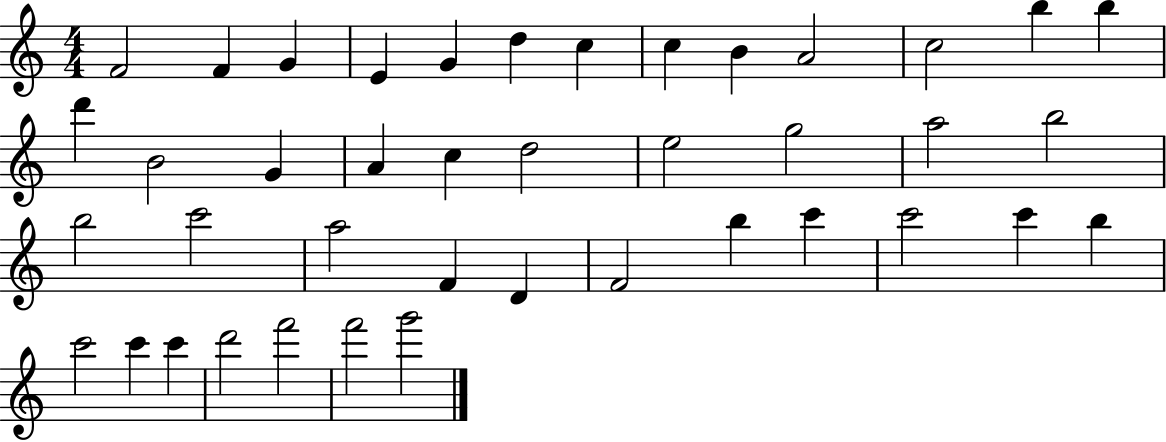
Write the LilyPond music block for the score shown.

{
  \clef treble
  \numericTimeSignature
  \time 4/4
  \key c \major
  f'2 f'4 g'4 | e'4 g'4 d''4 c''4 | c''4 b'4 a'2 | c''2 b''4 b''4 | \break d'''4 b'2 g'4 | a'4 c''4 d''2 | e''2 g''2 | a''2 b''2 | \break b''2 c'''2 | a''2 f'4 d'4 | f'2 b''4 c'''4 | c'''2 c'''4 b''4 | \break c'''2 c'''4 c'''4 | d'''2 f'''2 | f'''2 g'''2 | \bar "|."
}